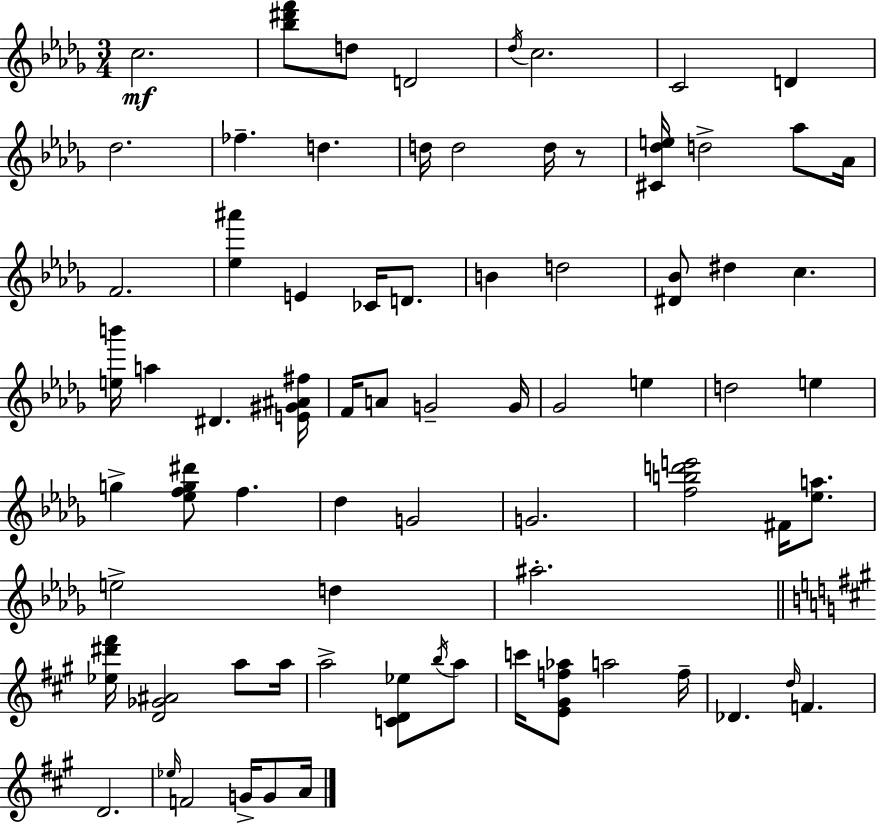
{
  \clef treble
  \numericTimeSignature
  \time 3/4
  \key bes \minor
  c''2.\mf | <bes'' dis''' f'''>8 d''8 d'2 | \acciaccatura { des''16 } c''2. | c'2 d'4 | \break des''2. | fes''4.-- d''4. | d''16 d''2 d''16 r8 | <cis' des'' e''>16 d''2-> aes''8 aes'16 | \break f'2. | <ees'' ais'''>4 e'4 ces'16 d'8. | b'4 d''2 | <dis' bes'>8 dis''4 c''4. | \break <e'' b'''>16 a''4 dis'4. <e' gis' ais' fis''>16 | f'16 a'8 g'2-- g'16 | ges'2 e''4 | d''2 e''4 | \break g''4-> <ees'' f'' g'' dis'''>8 f''4. | des''4 g'2 | g'2. | <f'' b'' d''' e'''>2 fis'16 <ees'' a''>8. | \break e''2-> d''4 | ais''2.-. | \bar "||" \break \key a \major <ees'' dis''' fis'''>16 <d' ges' ais'>2 a''8 a''16 | a''2-> <c' d' ees''>8 \acciaccatura { b''16 } a''8 | c'''16 <e' gis' f'' aes''>8 a''2 f''16-- | des'4. \grace { d''16 } f'4. | \break d'2. | \grace { ees''16 } f'2 g'16-> g'8 a'16 | \bar "|."
}